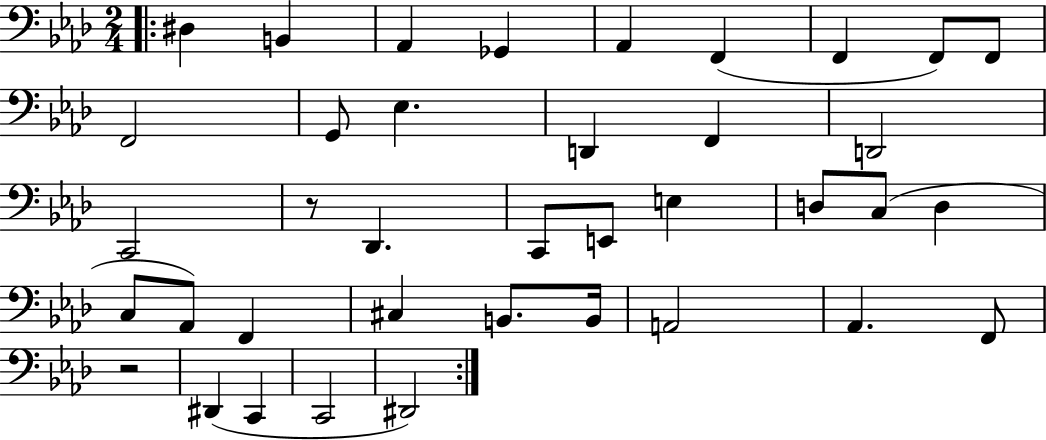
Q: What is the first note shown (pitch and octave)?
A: D#3